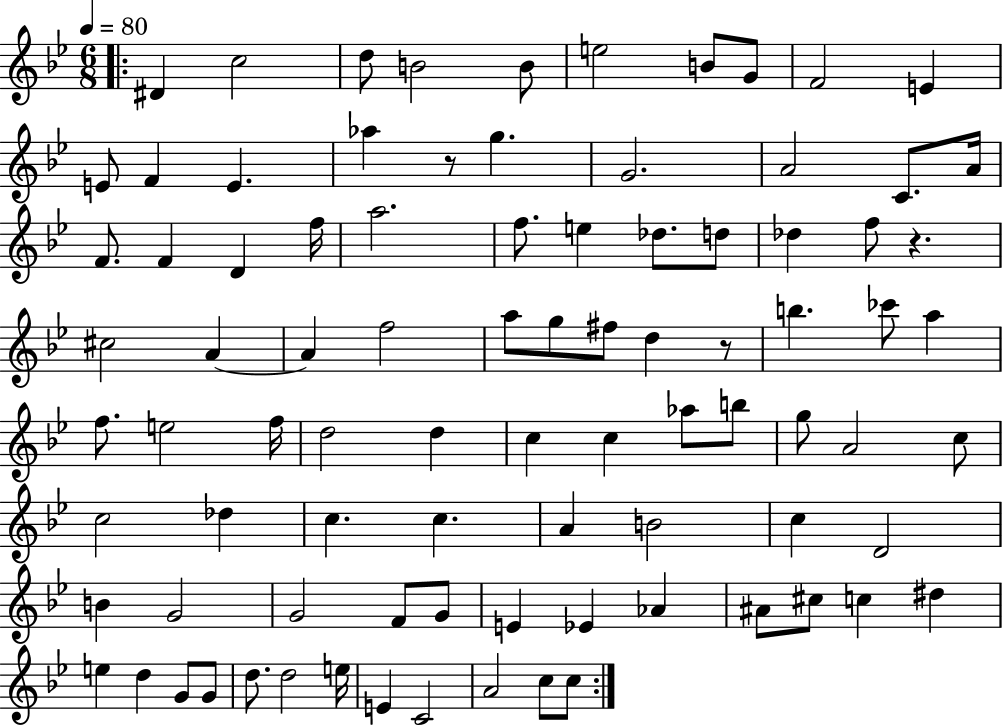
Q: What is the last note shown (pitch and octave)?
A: C5